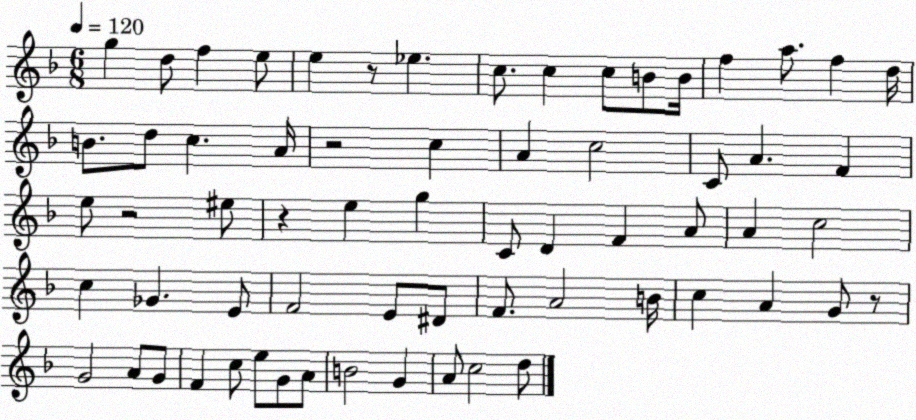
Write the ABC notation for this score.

X:1
T:
M:6/8
L:1/8
Q:1/4=120
K:F
g2 d f2 e | e2 z _e3 | c3/2 c2 c =B =B/2 | f2 a3/2 f2 d/2 |
=B3/2 d c3 A/2 | z4 c2 | A2 c4 | C A3 F2 |
e z4 ^e | z2 e2 g2 | C D2 F2 A | A2 c4 |
c2 _G3 E | F4 E ^D | F3/2 A4 =B/2 | c2 A2 G z |
G4 A G | F2 c e G A | =B4 G2 | A c4 d |]